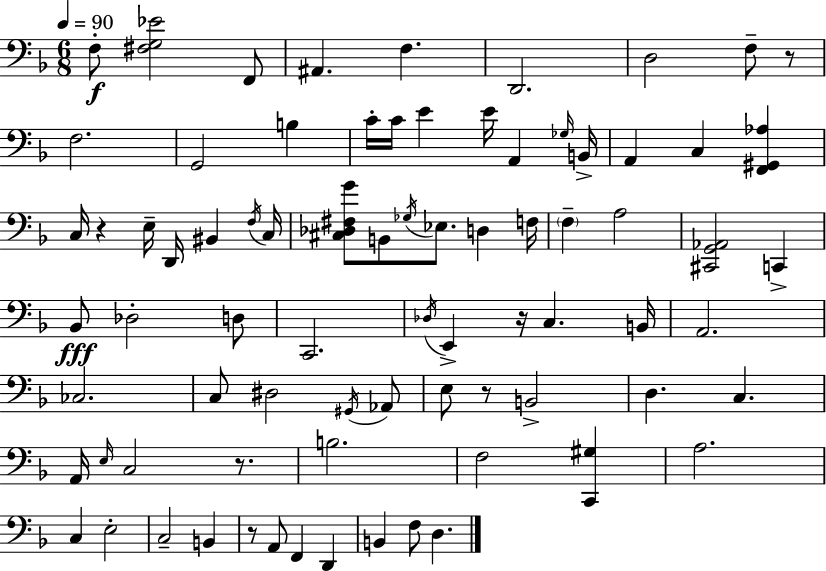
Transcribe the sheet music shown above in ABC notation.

X:1
T:
M:6/8
L:1/8
Q:1/4=90
K:Dm clef=bass
!f!.F, [^F,G,_E]4 =F,, | ^A,,3 F,3 | D,,6 | D,4 !tenuto!F, z |
F,6 | G,,4 =B,2 | .C/2 C/2 E2 E/2 A,,2 {_G,/2} !accent!=B,,/2 | A,,2 C,2 [F,,^G,,_A,]2 |
C,/2 z2 !tenuto!E,/2 D,,/2 ^B,,2 {/F,/2} C,/2 | [^C,_D,^F,G] =B,, {/_G,/2} _E,3/2 =D,2 =F,/2 | !tenuto!F,2 A,4 | [^C,,G,,_A,,]4 !accent!=C,,2 |
!fff!B,, ._D,4 =D, | C,,6 | {/_D,/2} !accent!E,,2 z/2 C,3 =B,,/2 | A,,6 |
_C,6 | C, ^D,4 {/^G,,/2} _A,, | E, z !accent!=B,,4 | D,3 C,3 |
A,,/2 {E,/2} C,4 z3/2 | =B,6 | F,4 [C,,^G,]2 | A,6 |
C,2 .E,4 | !tenuto!C,4 =B,,2 | z A,, F,,2 D,,2 | =B,,2 F, D,3 |]